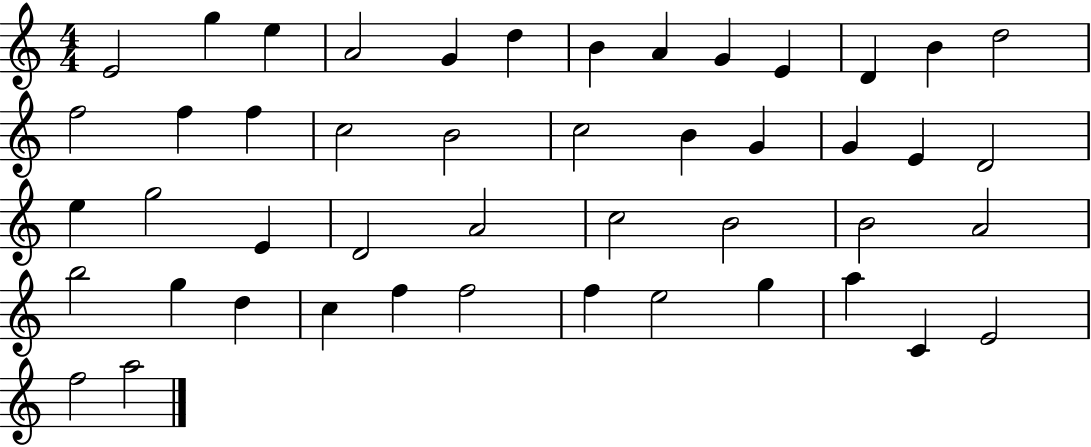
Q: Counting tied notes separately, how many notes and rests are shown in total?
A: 47